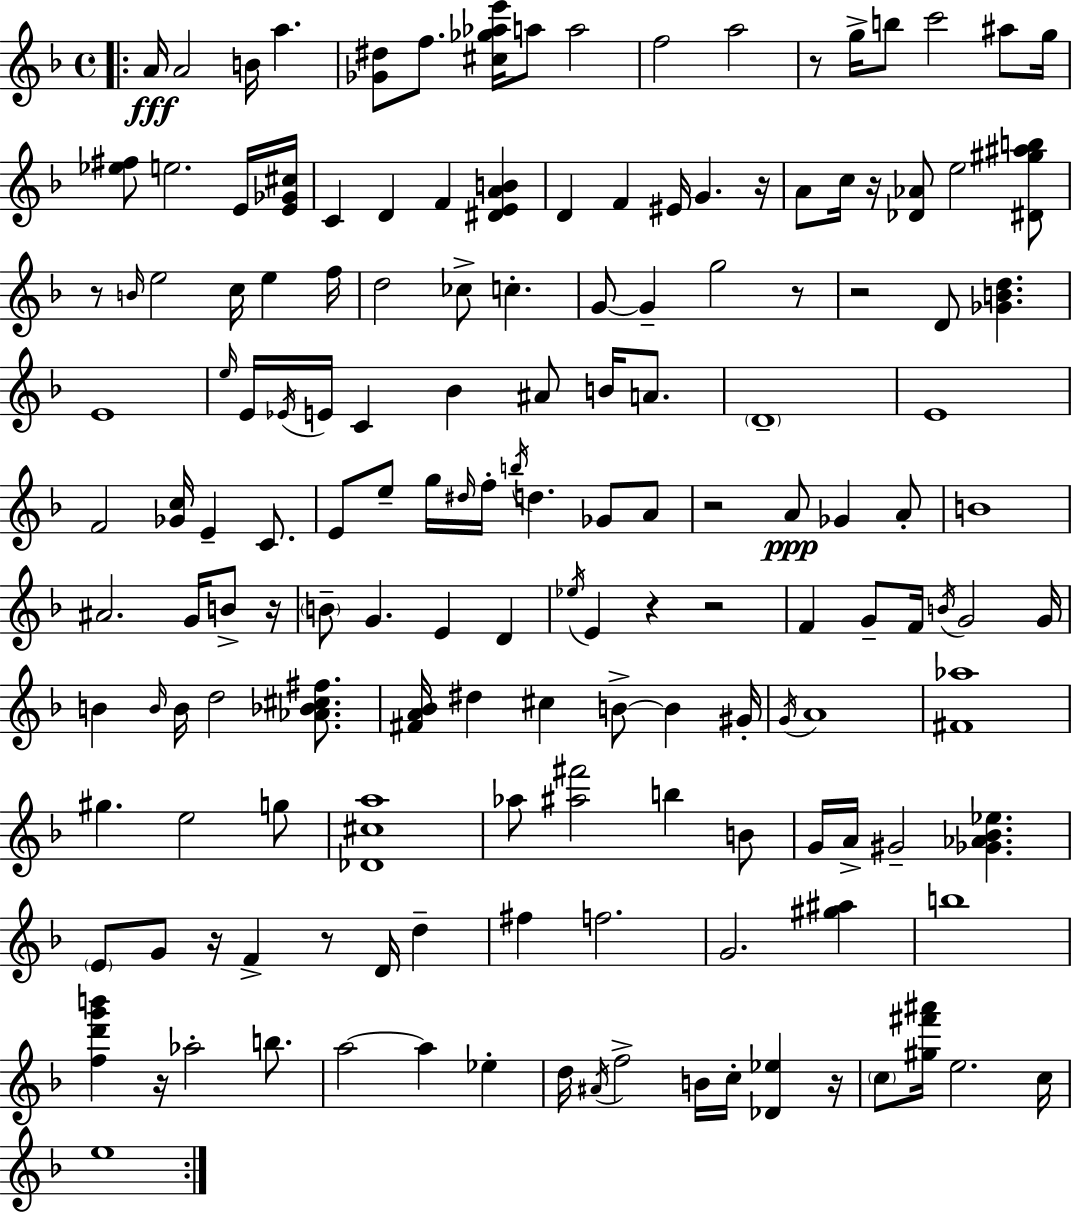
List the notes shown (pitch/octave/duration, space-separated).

A4/s A4/h B4/s A5/q. [Gb4,D#5]/e F5/e. [C#5,Gb5,Ab5,E6]/s A5/e A5/h F5/h A5/h R/e G5/s B5/e C6/h A#5/e G5/s [Eb5,F#5]/e E5/h. E4/s [E4,Gb4,C#5]/s C4/q D4/q F4/q [D#4,E4,A4,B4]/q D4/q F4/q E#4/s G4/q. R/s A4/e C5/s R/s [Db4,Ab4]/e E5/h [D#4,G#5,A#5,B5]/e R/e {B4/s} E5/h C5/s E5/q F5/s D5/h Cb5/e C5/q. G4/e G4/q G5/h R/e R/h D4/e [Gb4,B4,D5]/q. E4/w {E5/s} E4/s {Eb4/s} E4/s C4/q Bb4/q A#4/e B4/s A4/e. D4/w E4/w F4/h [Gb4,C5]/s E4/q C4/e. E4/e E5/e G5/s {D#5/s} F5/s {B5/s} D5/q. Gb4/e A4/e R/h A4/e Gb4/q A4/e B4/w A#4/h. G4/s B4/e R/s B4/e G4/q. E4/q D4/q {Eb5/s} E4/q R/q R/h F4/q G4/e F4/s {B4/s} G4/h G4/s B4/q {B4/s} B4/s D5/h [Ab4,Bb4,C#5,F#5]/e. [F#4,A4,Bb4]/s D#5/q C#5/q B4/e B4/q G#4/s {G4/s} A4/w [F#4,Ab5]/w G#5/q. E5/h G5/e [Db4,C#5,A5]/w Ab5/e [A#5,F#6]/h B5/q B4/e G4/s A4/s G#4/h [Gb4,Ab4,Bb4,Eb5]/q. E4/e G4/e R/s F4/q R/e D4/s D5/q F#5/q F5/h. G4/h. [G#5,A#5]/q B5/w [F5,D6,G6,B6]/q R/s Ab5/h B5/e. A5/h A5/q Eb5/q D5/s {A#4/s} F5/h B4/s C5/s [Db4,Eb5]/q R/s C5/e [G#5,F#6,A#6]/s E5/h. C5/s E5/w